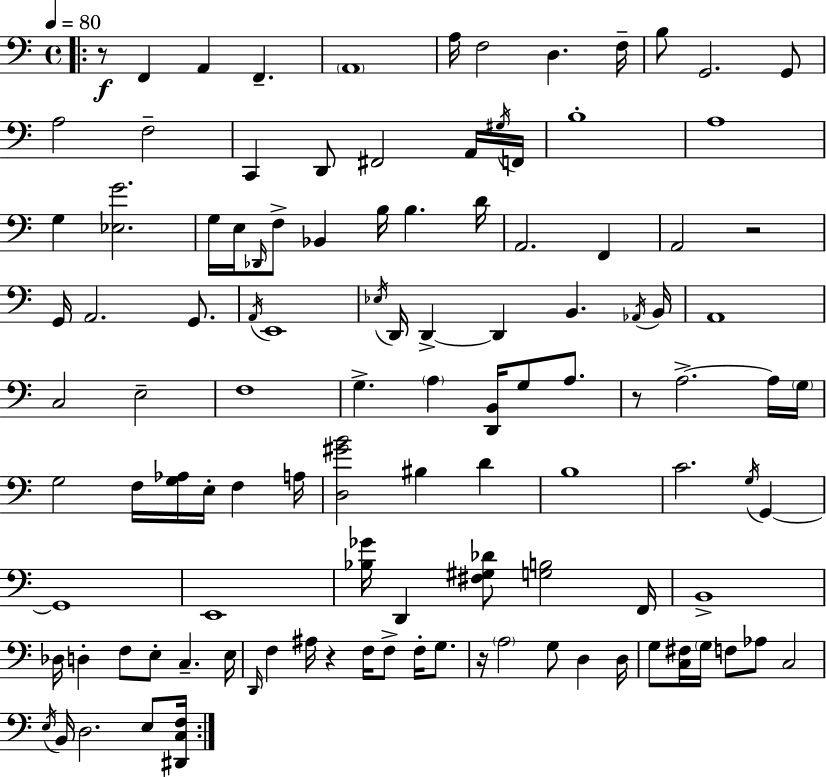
X:1
T:
M:C
L:1/8
Q:1/4=80
K:Am clef=bass
|: !f!z F,,2 A,,2 !tenuto!F,,3 | A,,8 | A,/2 F,4 D,3 !tenuto!F,/2 | B, G,,6 G,, |
A,4 !tenuto!F,4 | C,,2 D,, ^F,,4 A,,/2 {/^G,/2} =F,,/2 | .B,8 | A,8 |
G,2 [_E,G]6 | G,/2 E,/2 {_D,,/2} !accent!F, _B,,2 =B,/2 =B,3 =D/2 | A,,6 F,,2 | A,,4 z4 |
G,,/2 A,,6 G,,3/2 | {/A,,/2} E,,8 | {/_E,/2} D,,/2 !accent!D,,2- D,,2 B,,3 {/_A,,/2} B,,/2 | A,,8 |
C,4 !tenuto!E,4 | F,8 | !accent!G,3 A,2 [D,,B,,]/2 G, A,3/2 | z !accent!A,6- A,/2 G,/2 |
G,4 F,/2 [G,_A,]/2 .E,/2 F,2 =A,/2 | [D,^GB]4 ^B,2 D2 | B,8 | C6 {/G,/2} G,,2- |
G,,8 | E,,8 | [_B,_G]/2 D,,2 [^F,^G,_D] [=G,=B,]4 =F,,/2 | !accent!B,,8 |
_D,/2 .=D,2 F, .E, !tenuto!C,3 E,/2 | {D,,/2} F,2 ^A,/2 z2 F,/2 !accent!F, .F,/2 G,3/2 | z/2 A,4 G, D,2 D,/2 | G, [C,^F,]/2 G,/2 =F, _A, C,4 |
{/E,/2} B,,/2 D,6 E, [^D,,C,F,]/2 :|